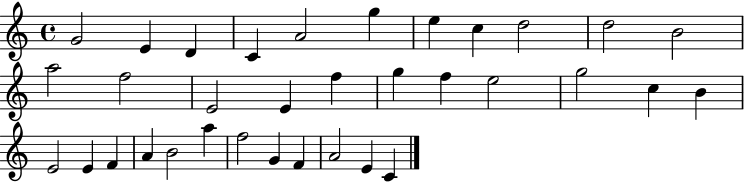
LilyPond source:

{
  \clef treble
  \time 4/4
  \defaultTimeSignature
  \key c \major
  g'2 e'4 d'4 | c'4 a'2 g''4 | e''4 c''4 d''2 | d''2 b'2 | \break a''2 f''2 | e'2 e'4 f''4 | g''4 f''4 e''2 | g''2 c''4 b'4 | \break e'2 e'4 f'4 | a'4 b'2 a''4 | f''2 g'4 f'4 | a'2 e'4 c'4 | \break \bar "|."
}